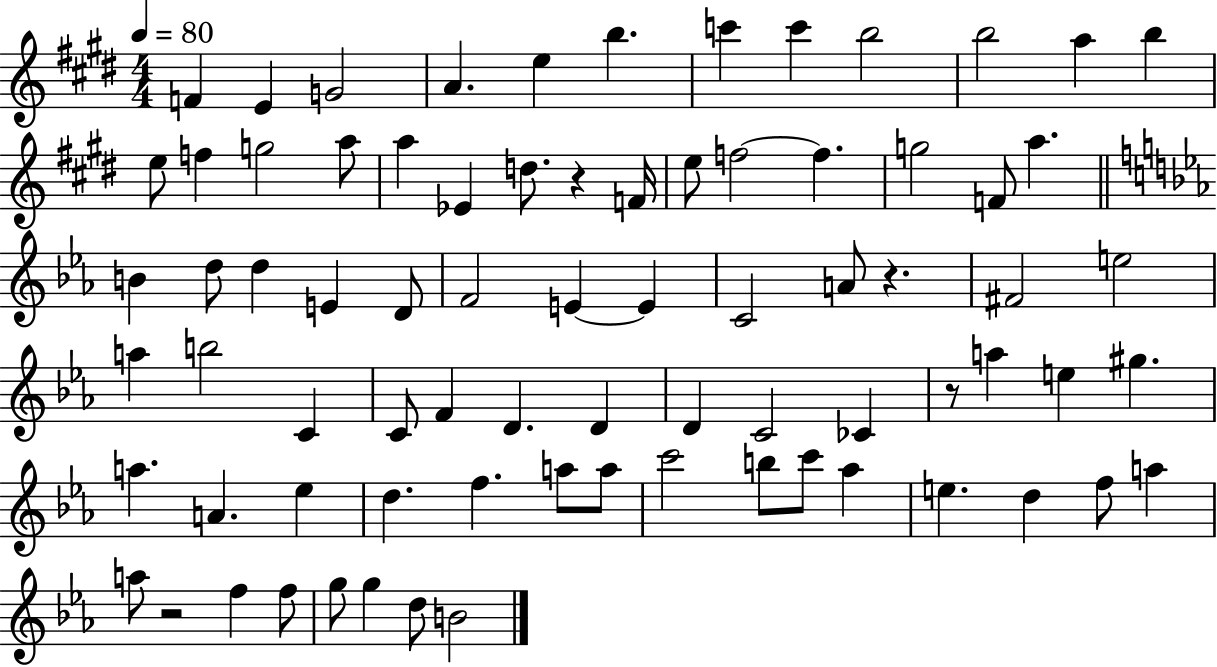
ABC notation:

X:1
T:
M:4/4
L:1/8
Q:1/4=80
K:E
=F2 E2 =G4 | A3 e2 b3 | =c'2 =c'2 b4 | b4 a2 b2 |
e =f2 =g4 a | a2 _E2 =d3/2 z2 =F/2 | e =f4- =f3 | =g4 =F a3 ||
K:Cm
=B2 d d2 =E2 D | F4 =E2- =E2 | C4 =A z3 | ^F4 =e4 |
=a2 =b4 C2 | C F2 D3 D2 | D2 C4 _C2 | z =a2 =e2 ^g3 |
=a3 =A3 e2 | d3 f3 =a =a | c'4 =b c' a2 | =e3 d2 f =a2 |
=a z4 f2 f | g g2 d =B4 |]